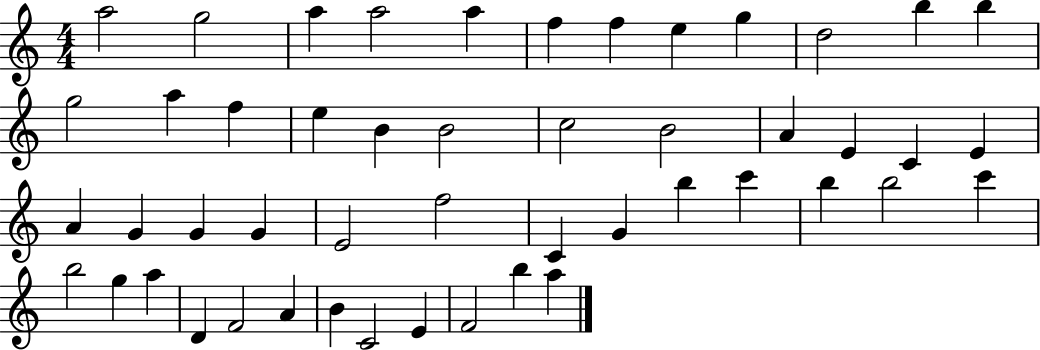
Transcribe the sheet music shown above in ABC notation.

X:1
T:
M:4/4
L:1/8
K:C
a4 g4 | a2 a4 a2 | f2 f2 e2 g2 | d4 b2 b2 |
g4 a2 f2 | e2 B2 B4 | c4 B4 | A2 E2 C2 E2 |
A2 G2 G2 G2 | E4 f4 | C2 G2 b2 c'2 | b2 b4 c'2 |
b4 g2 a2 | D2 F4 A2 | B2 C4 E2 | F4 b2 a2 |]